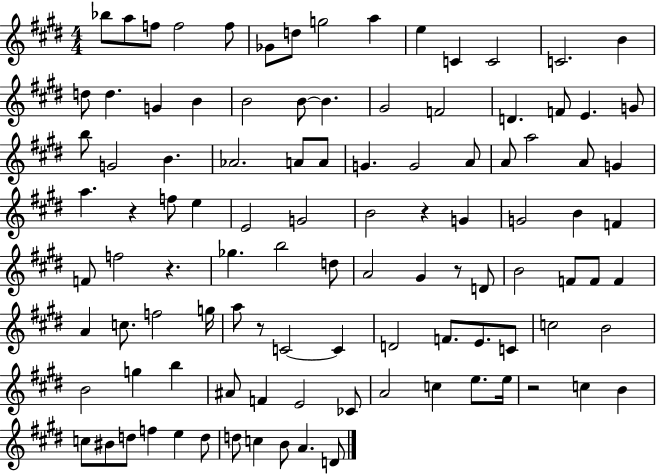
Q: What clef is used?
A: treble